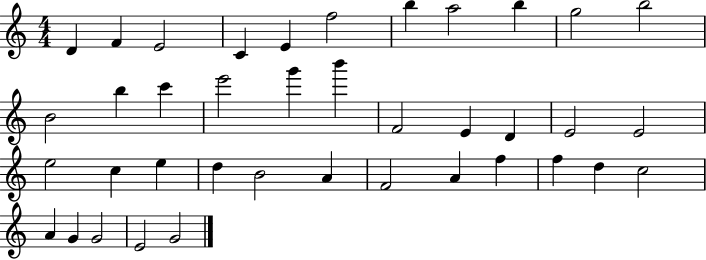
D4/q F4/q E4/h C4/q E4/q F5/h B5/q A5/h B5/q G5/h B5/h B4/h B5/q C6/q E6/h G6/q B6/q F4/h E4/q D4/q E4/h E4/h E5/h C5/q E5/q D5/q B4/h A4/q F4/h A4/q F5/q F5/q D5/q C5/h A4/q G4/q G4/h E4/h G4/h